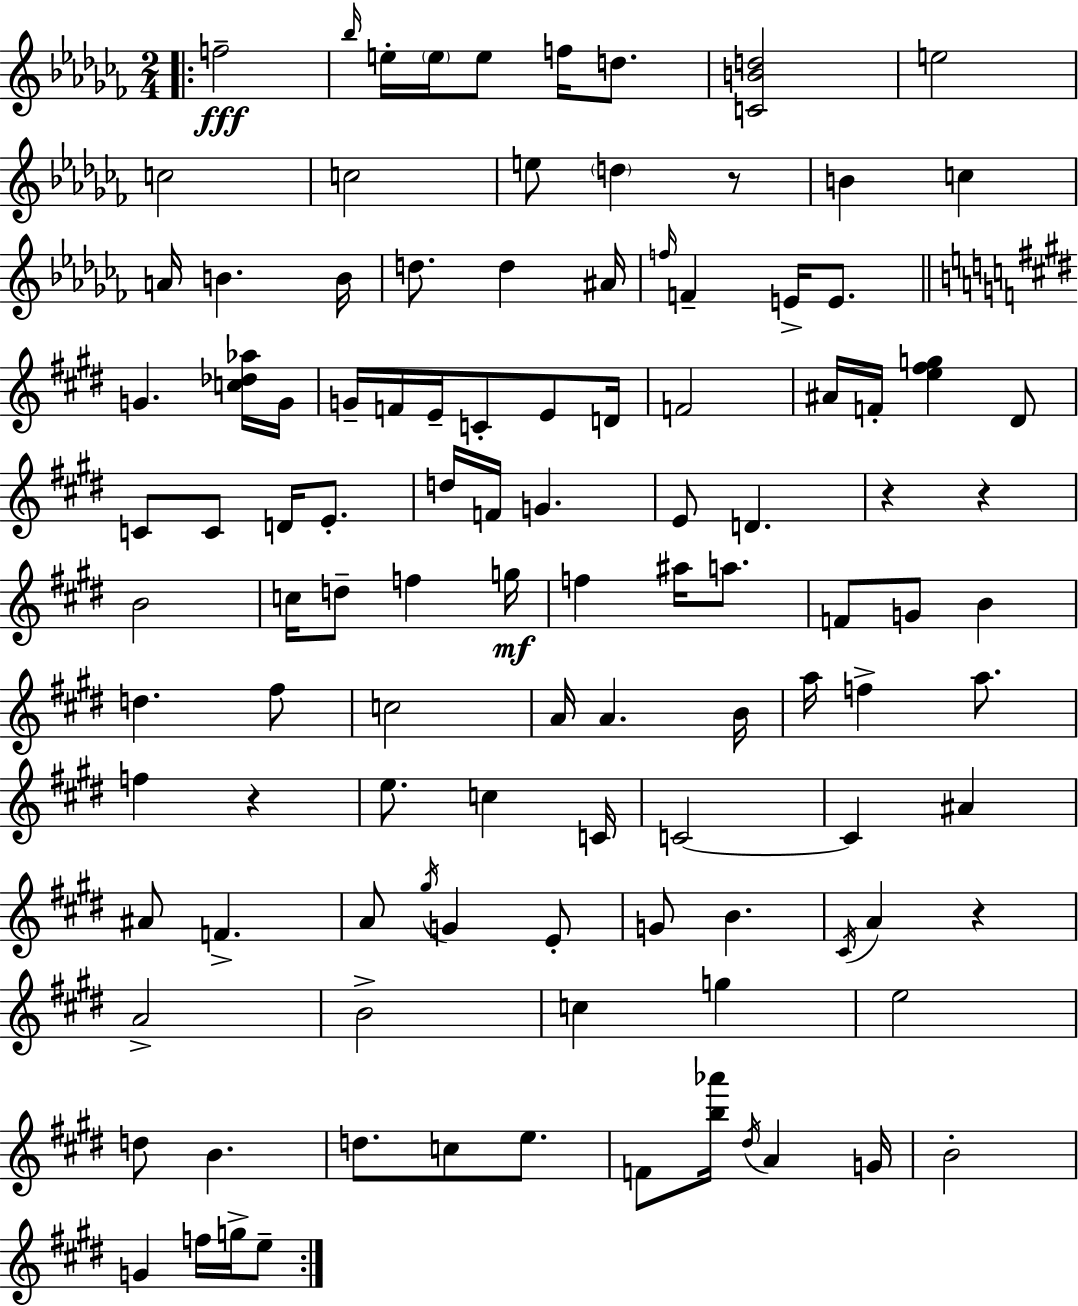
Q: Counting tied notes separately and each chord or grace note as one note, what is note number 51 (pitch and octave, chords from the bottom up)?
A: D5